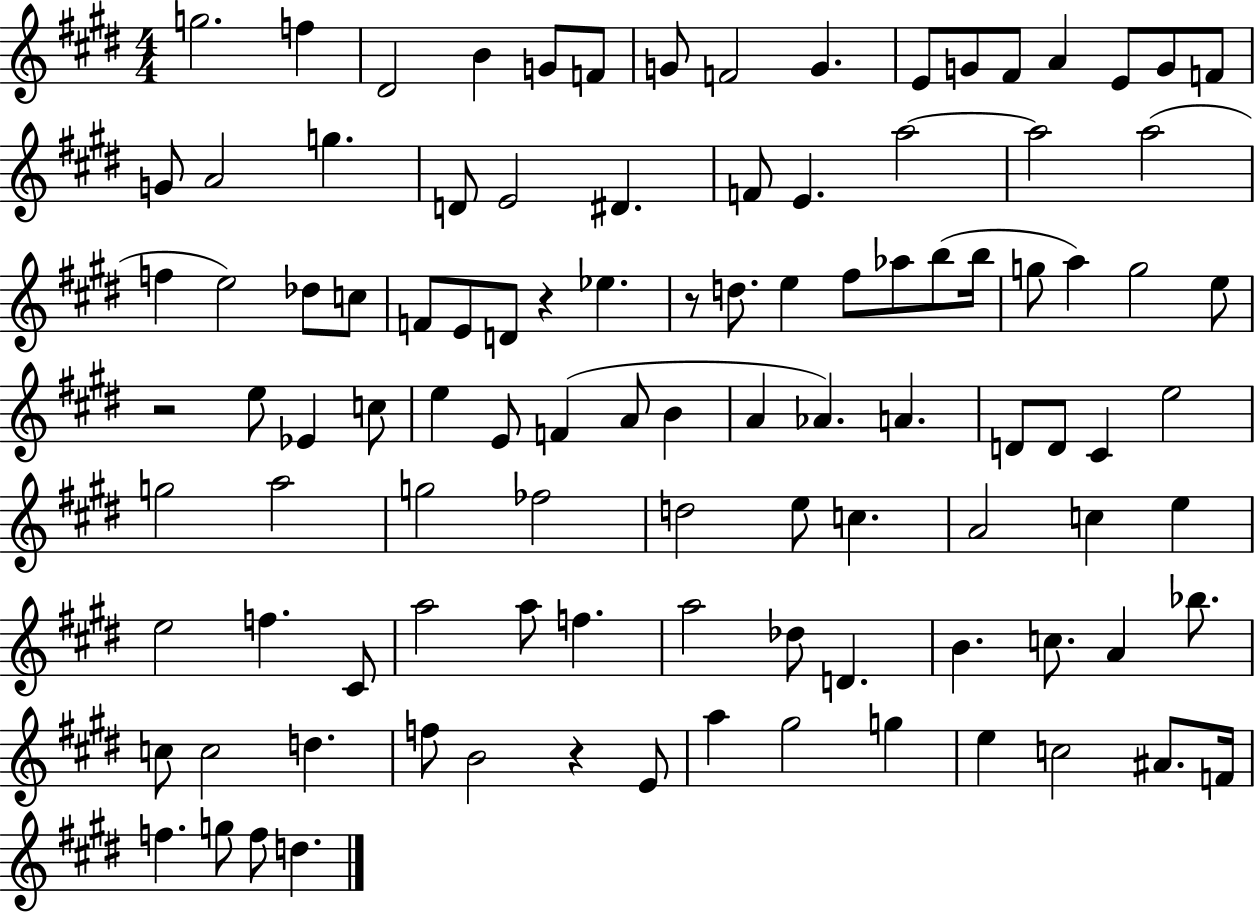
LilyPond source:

{
  \clef treble
  \numericTimeSignature
  \time 4/4
  \key e \major
  g''2. f''4 | dis'2 b'4 g'8 f'8 | g'8 f'2 g'4. | e'8 g'8 fis'8 a'4 e'8 g'8 f'8 | \break g'8 a'2 g''4. | d'8 e'2 dis'4. | f'8 e'4. a''2~ | a''2 a''2( | \break f''4 e''2) des''8 c''8 | f'8 e'8 d'8 r4 ees''4. | r8 d''8. e''4 fis''8 aes''8 b''8( b''16 | g''8 a''4) g''2 e''8 | \break r2 e''8 ees'4 c''8 | e''4 e'8 f'4( a'8 b'4 | a'4 aes'4.) a'4. | d'8 d'8 cis'4 e''2 | \break g''2 a''2 | g''2 fes''2 | d''2 e''8 c''4. | a'2 c''4 e''4 | \break e''2 f''4. cis'8 | a''2 a''8 f''4. | a''2 des''8 d'4. | b'4. c''8. a'4 bes''8. | \break c''8 c''2 d''4. | f''8 b'2 r4 e'8 | a''4 gis''2 g''4 | e''4 c''2 ais'8. f'16 | \break f''4. g''8 f''8 d''4. | \bar "|."
}